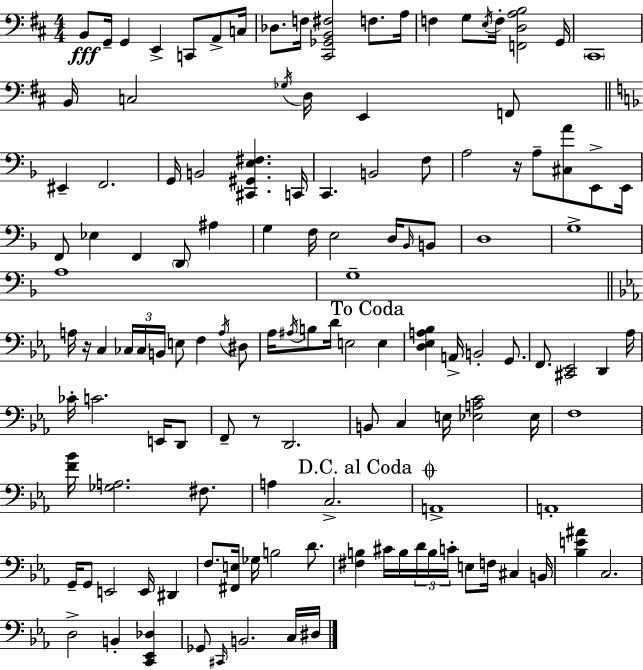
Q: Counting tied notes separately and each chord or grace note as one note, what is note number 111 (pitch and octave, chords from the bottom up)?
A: B3